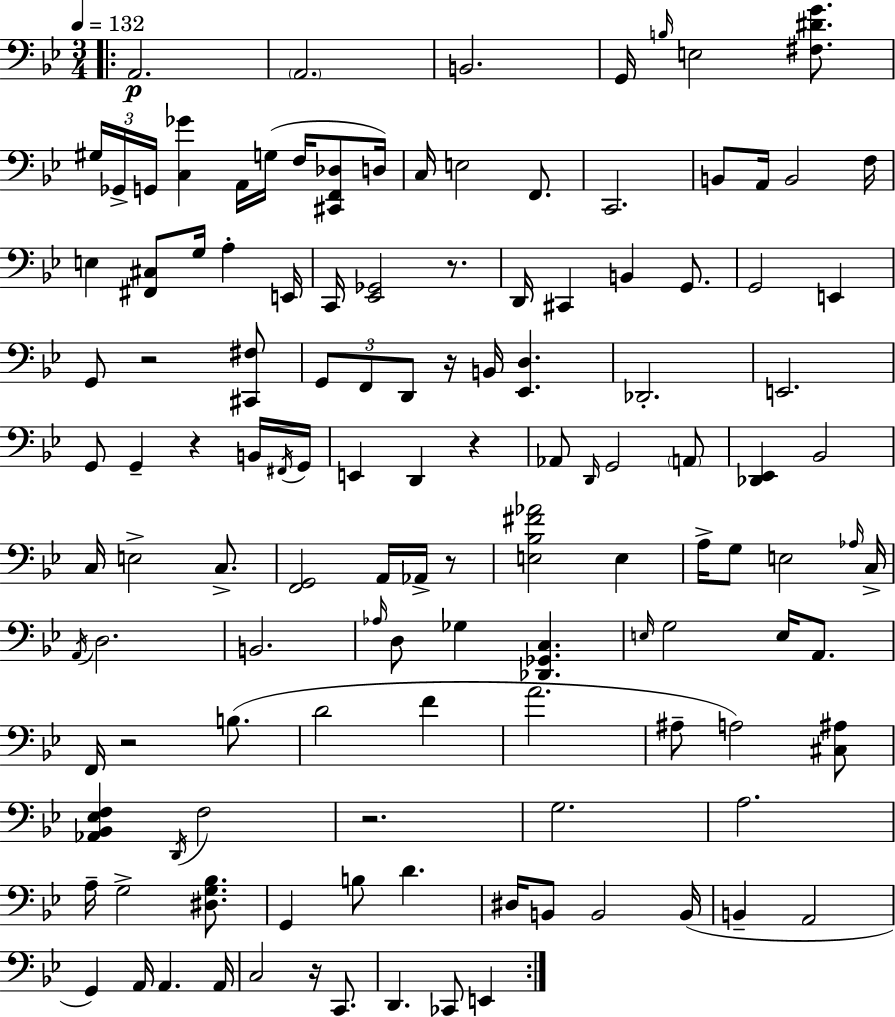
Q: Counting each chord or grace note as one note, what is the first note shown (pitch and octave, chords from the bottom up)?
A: A2